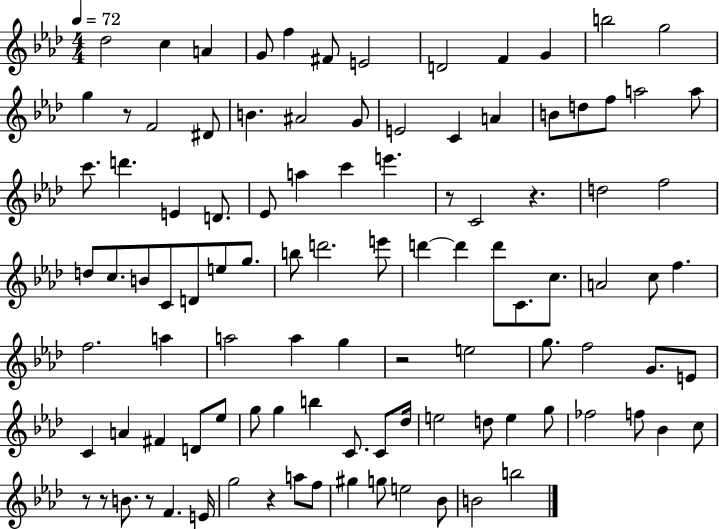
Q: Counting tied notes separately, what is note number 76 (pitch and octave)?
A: Db5